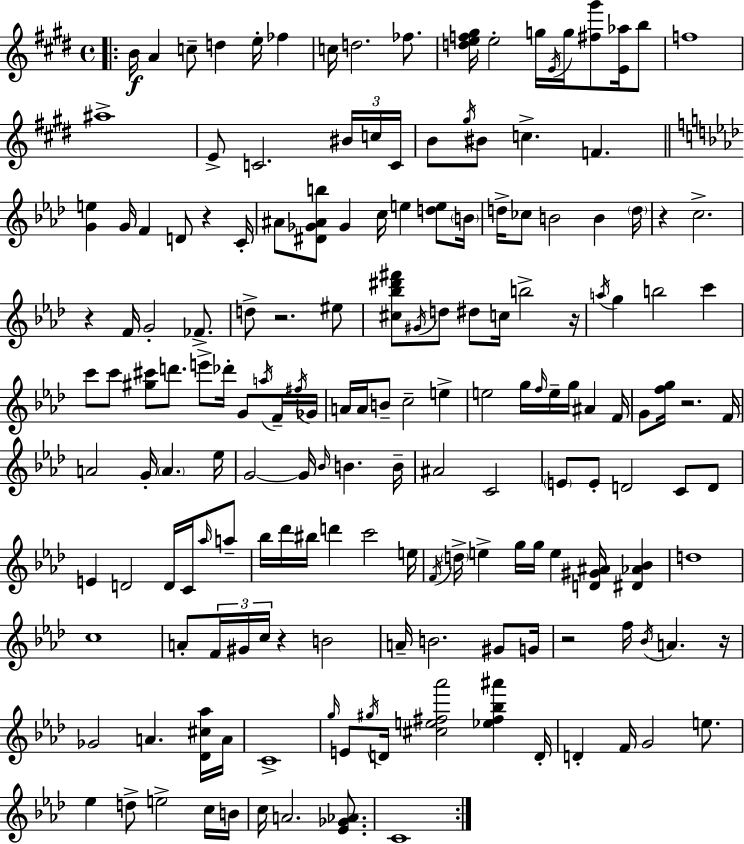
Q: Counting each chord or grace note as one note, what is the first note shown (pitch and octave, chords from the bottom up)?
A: B4